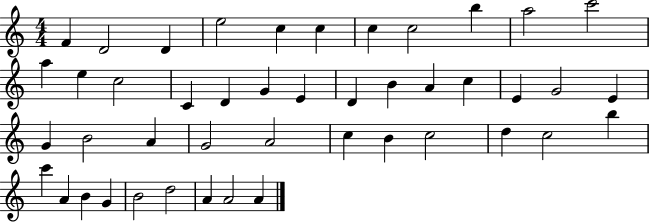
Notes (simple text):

F4/q D4/h D4/q E5/h C5/q C5/q C5/q C5/h B5/q A5/h C6/h A5/q E5/q C5/h C4/q D4/q G4/q E4/q D4/q B4/q A4/q C5/q E4/q G4/h E4/q G4/q B4/h A4/q G4/h A4/h C5/q B4/q C5/h D5/q C5/h B5/q C6/q A4/q B4/q G4/q B4/h D5/h A4/q A4/h A4/q